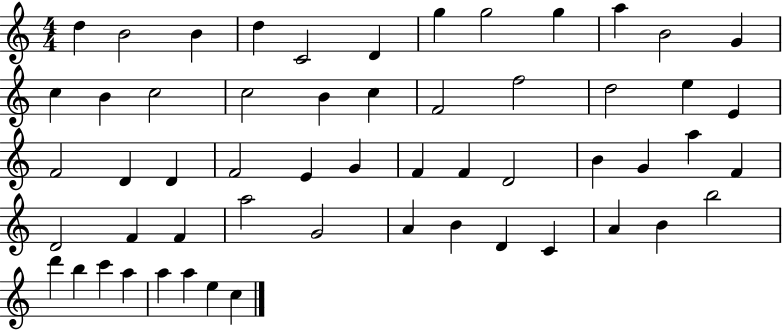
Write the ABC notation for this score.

X:1
T:
M:4/4
L:1/8
K:C
d2 B4 B2 | d2 C4 D2 | g2 g4 g2 | a2 B4 G2 |
c2 B2 c4 | c4 B2 c2 | F4 f4 | d4 e2 E2 |
F4 D2 D2 | F4 E2 G2 | F2 F2 D4 | B2 G2 a2 F2 |
D4 F2 F2 | a4 G4 | A2 B2 D2 C2 | A2 B2 b4 |
d'2 b2 c'2 a2 | a2 a2 e2 c2 |]